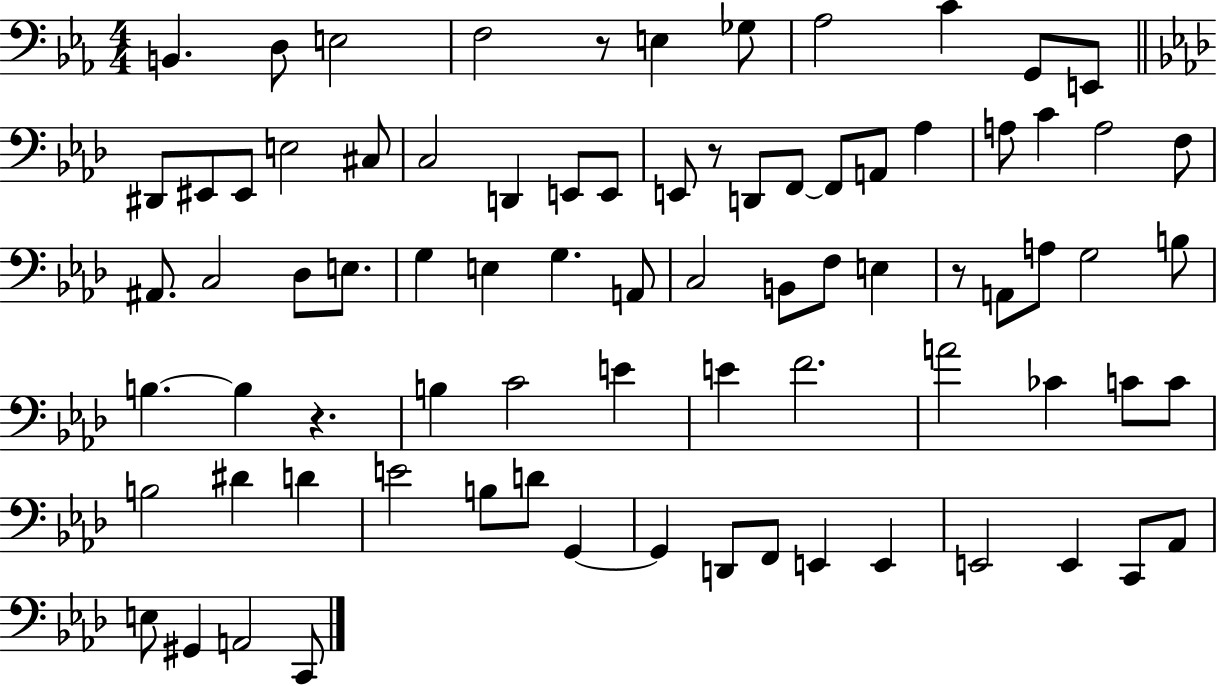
X:1
T:
M:4/4
L:1/8
K:Eb clef=bass
=B,,3 D, =E,4 | F,4 z =E,2 _G, | A,4 C2 G,, =E,, ||
K:Ab clef=bass
^D,, ^E,, ^E,, =E,4 ^C, | C,4 =D,,2 =E,, =E,, | =E,, z =D,, F,,- F,, =A,, _A,2 | =A, C2 =A,4 F, |
^A,,3/2 C,4 D, =E,3/2 | G,2 =E,2 G,3 =A,, | C,4 =B,, F, =E,2 | z =A,, =A, G,4 =B, |
=B,3- =B,2 z3 | =B,2 C4 =E2 | =E2 F6 | =A4 _C2 =C =C |
=B,4 ^D2 =D2 | =E4 =B, =D G,,2- | G,,2 =D,, F,, =E,,2 =E,,2 | =E,,4 =E,,2 C,, A,, |
=E, ^G,,2 =A,,4 C,, |]